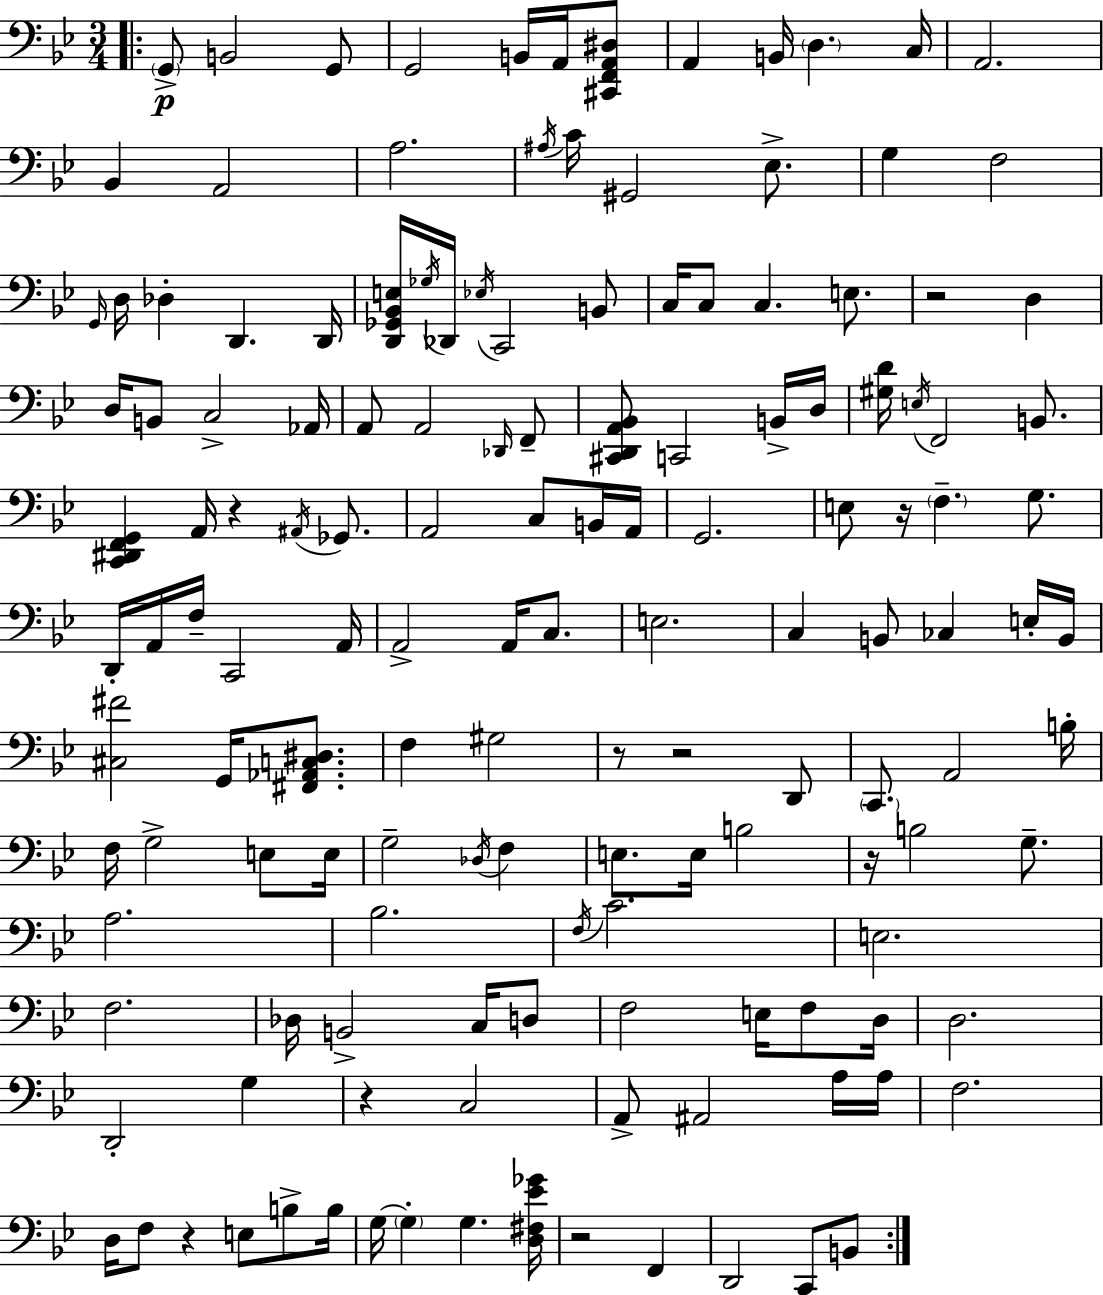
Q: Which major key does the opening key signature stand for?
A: Bb major